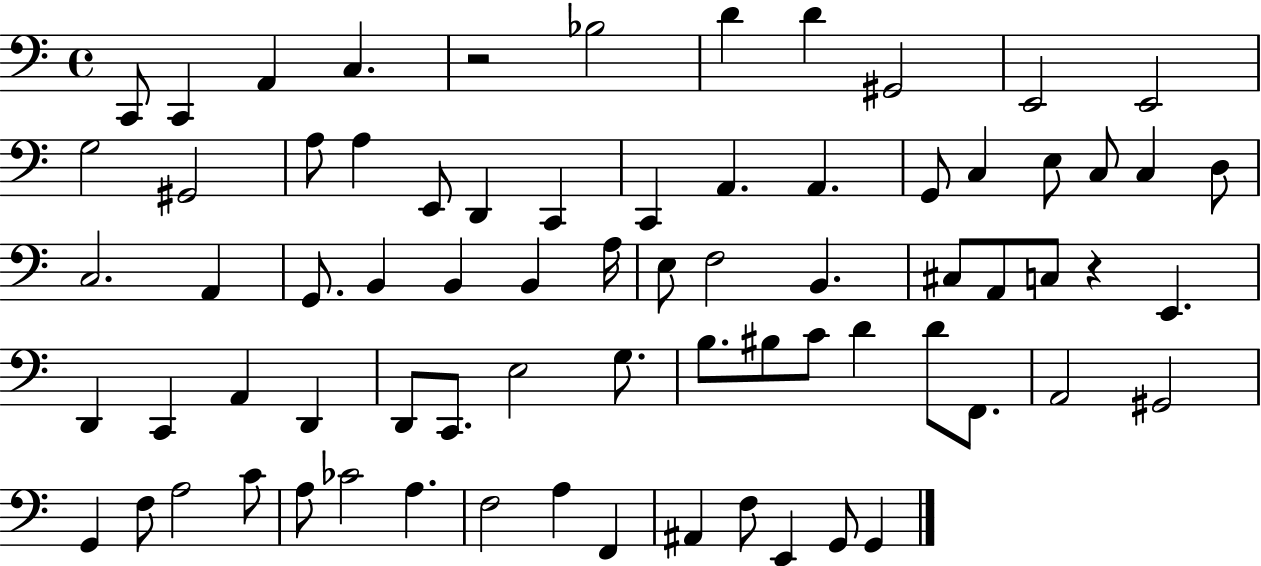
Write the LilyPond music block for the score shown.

{
  \clef bass
  \time 4/4
  \defaultTimeSignature
  \key c \major
  c,8 c,4 a,4 c4. | r2 bes2 | d'4 d'4 gis,2 | e,2 e,2 | \break g2 gis,2 | a8 a4 e,8 d,4 c,4 | c,4 a,4. a,4. | g,8 c4 e8 c8 c4 d8 | \break c2. a,4 | g,8. b,4 b,4 b,4 a16 | e8 f2 b,4. | cis8 a,8 c8 r4 e,4. | \break d,4 c,4 a,4 d,4 | d,8 c,8. e2 g8. | b8. bis8 c'8 d'4 d'8 f,8. | a,2 gis,2 | \break g,4 f8 a2 c'8 | a8 ces'2 a4. | f2 a4 f,4 | ais,4 f8 e,4 g,8 g,4 | \break \bar "|."
}